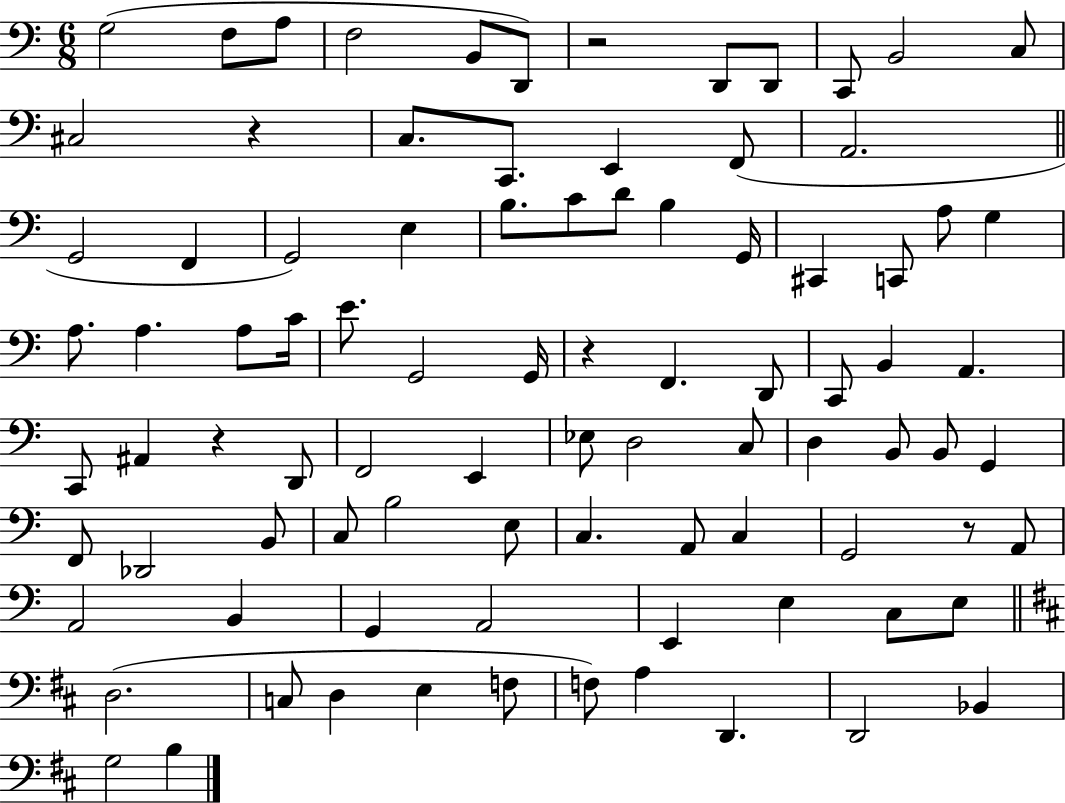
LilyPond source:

{
  \clef bass
  \numericTimeSignature
  \time 6/8
  \key c \major
  g2( f8 a8 | f2 b,8 d,8) | r2 d,8 d,8 | c,8 b,2 c8 | \break cis2 r4 | c8. c,8. e,4 f,8( | a,2. | \bar "||" \break \key c \major g,2 f,4 | g,2) e4 | b8. c'8 d'8 b4 g,16 | cis,4 c,8 a8 g4 | \break a8. a4. a8 c'16 | e'8. g,2 g,16 | r4 f,4. d,8 | c,8 b,4 a,4. | \break c,8 ais,4 r4 d,8 | f,2 e,4 | ees8 d2 c8 | d4 b,8 b,8 g,4 | \break f,8 des,2 b,8 | c8 b2 e8 | c4. a,8 c4 | g,2 r8 a,8 | \break a,2 b,4 | g,4 a,2 | e,4 e4 c8 e8 | \bar "||" \break \key d \major d2.( | c8 d4 e4 f8 | f8) a4 d,4. | d,2 bes,4 | \break g2 b4 | \bar "|."
}